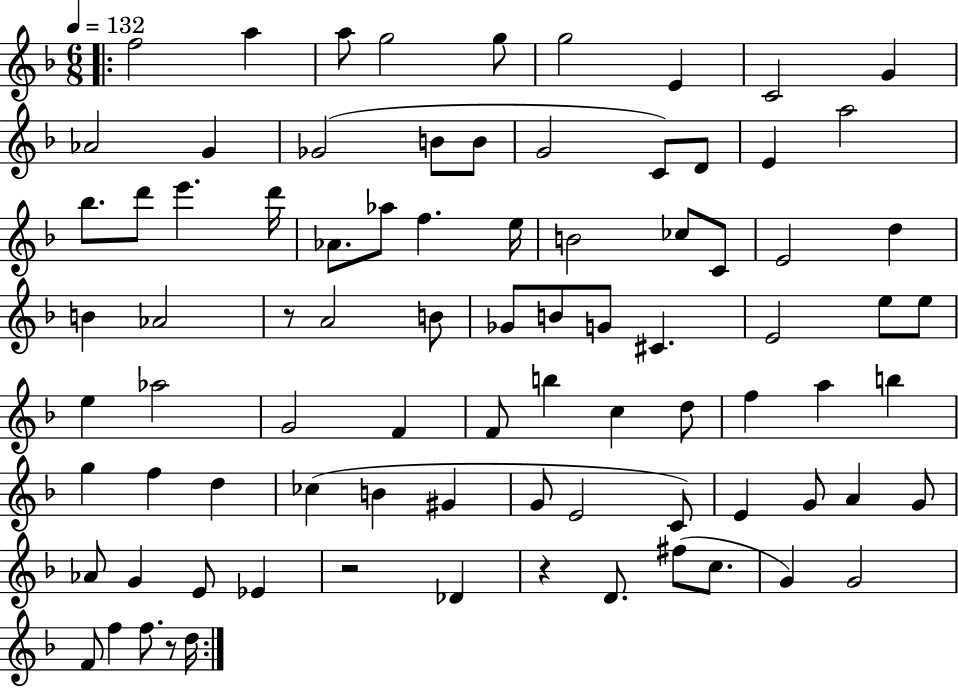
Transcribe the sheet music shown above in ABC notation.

X:1
T:
M:6/8
L:1/8
Q:1/4=132
K:F
|: f4 a2 | a g4 g | g4 E2 | C4 G2 |
_A4 G2 | (_G4 =B =B | G4 C) D | E2 a4 |
b3/2 d' e'3 d'/2 | _A3/2 _a f3 e/2 | =B4 _c =C | E4 d2 |
=B2 _A4 | z A4 =B | _G =B =G ^C3 | E4 e e |
e2 _a4 | G4 F2 | F =b2 c2 d | f2 a2 =b2 |
g2 f2 d2 | (_c2 =B2 ^G2 | G E4 C) | E2 G A2 G |
_A G2 E _E2 | z4 _D2 | z2 D3/2 (^f c3/2 | G2) G4 |
F f2 f3/2 z d/2 :|